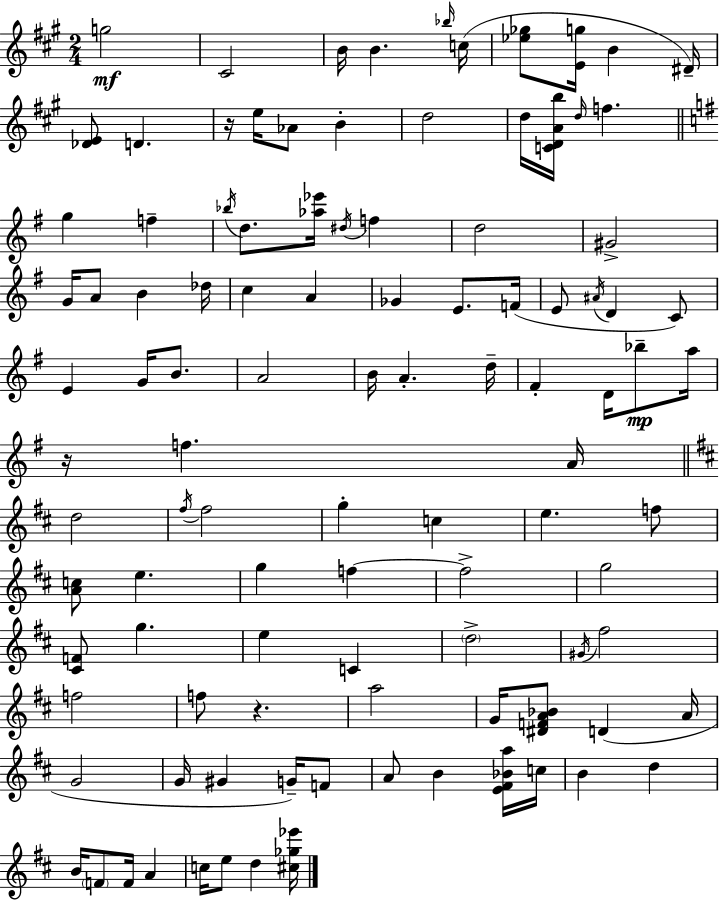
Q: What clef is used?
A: treble